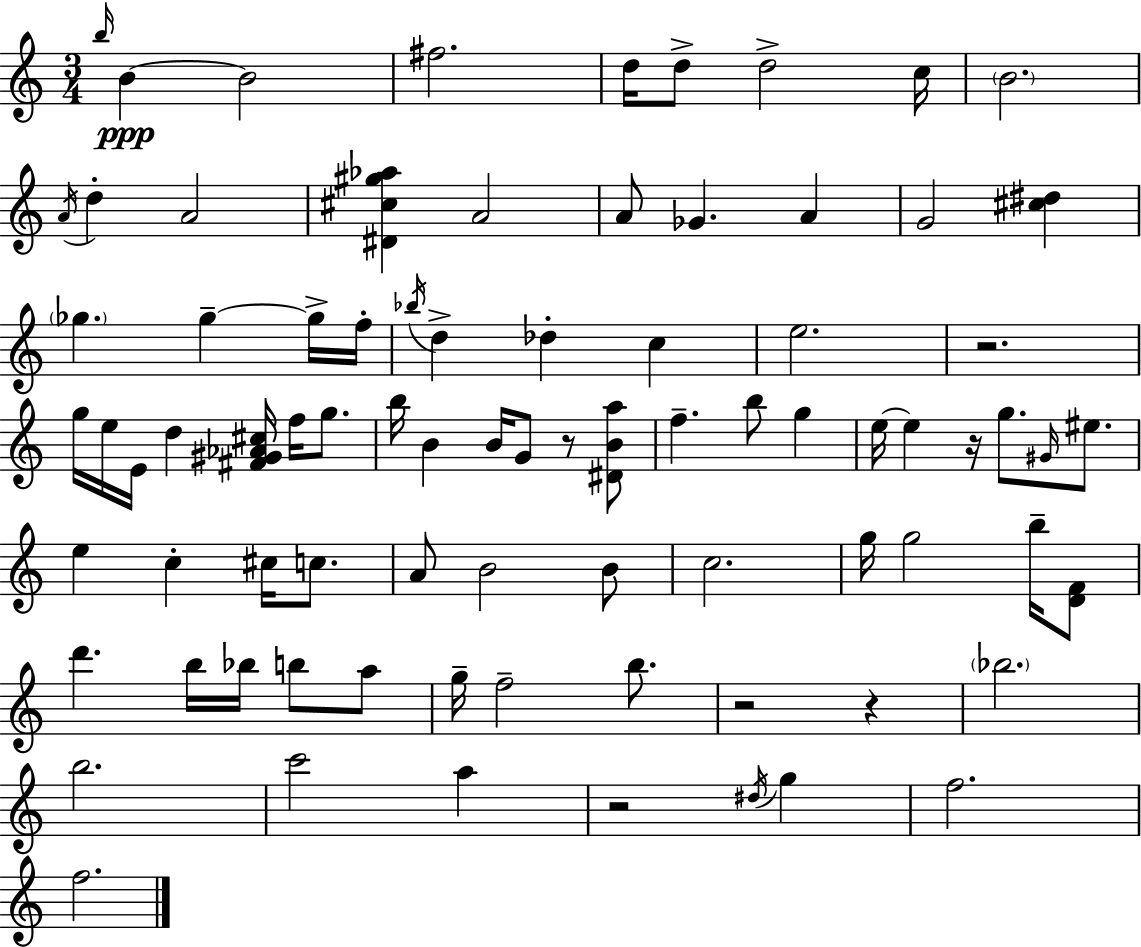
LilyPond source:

{
  \clef treble
  \numericTimeSignature
  \time 3/4
  \key c \major
  \grace { b''16 }\ppp b'4~ b'2 | fis''2. | d''16 d''8-> d''2-> c''16 | \parenthesize b'2. | \break \acciaccatura { a'16 } d''4-. a'2 | <dis' cis'' gis'' aes''>4 a'2 | a'8 ges'4. a'4 | g'2 <cis'' dis''>4 | \break \parenthesize ges''4. ges''4--~ ges''16-> f''16-. | \acciaccatura { bes''16 } d''4-> des''4-. c''4 | e''2. | r2. | \break g''16 e''16 e'16 d''4 <fis' gis' aes' cis''>16 f''16 g''8. | b''16 b'4 b'16 g'8 r8 <dis' b' a''>8 | f''4.-- b''8 g''4 | e''16~ e''4 r16 g''8. \grace { gis'16 } eis''8. | \break e''4 c''4-. cis''16 c''8. | a'8 b'2 b'8 | c''2. | g''16 g''2 b''16-- <d' f'>8 | \break d'''4. b''16 bes''16 b''8 a''8 | g''16-- f''2-- b''8. | r2 r4 | \parenthesize bes''2. | \break b''2. | c'''2 a''4 | r2 \acciaccatura { dis''16 } g''4 | f''2. | \break f''2. | \bar "|."
}